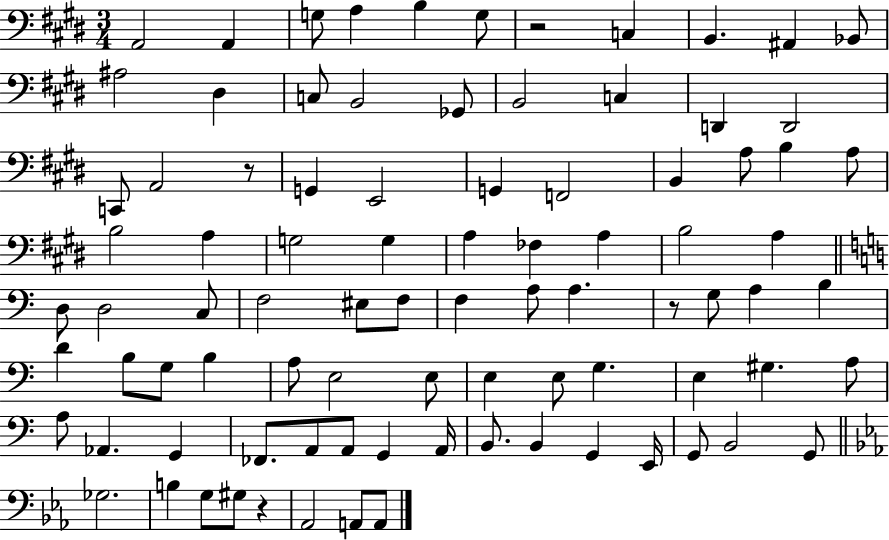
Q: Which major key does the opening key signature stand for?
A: E major